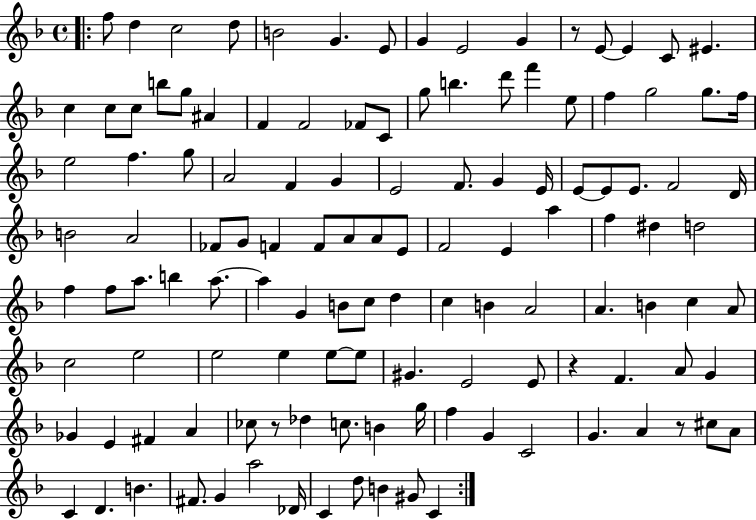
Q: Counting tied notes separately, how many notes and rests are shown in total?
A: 124